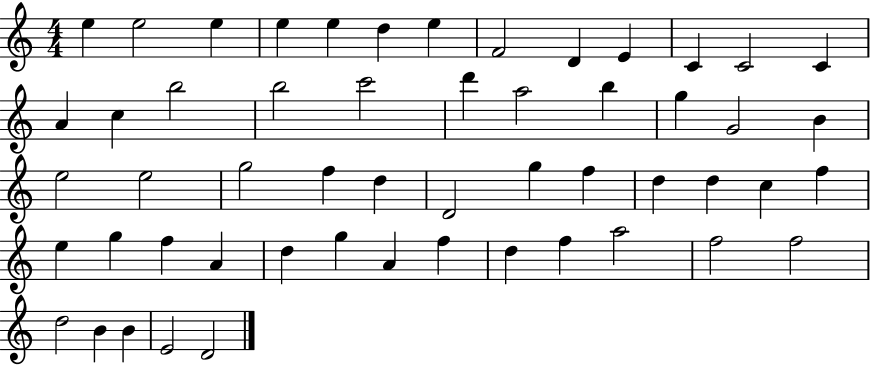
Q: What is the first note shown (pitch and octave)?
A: E5